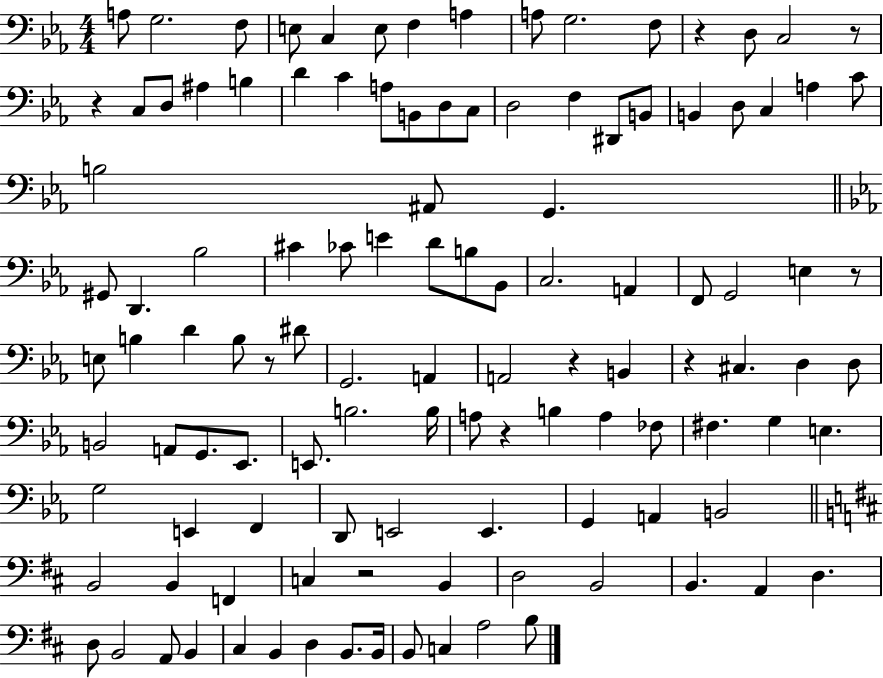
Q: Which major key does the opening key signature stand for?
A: Eb major